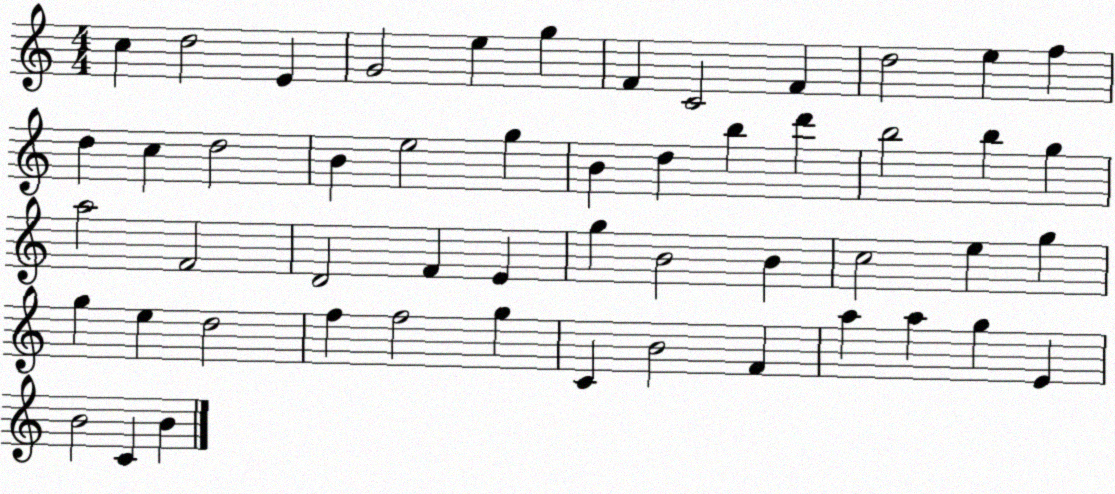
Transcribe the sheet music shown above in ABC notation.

X:1
T:
M:4/4
L:1/8
K:C
c2 d4 E2 | G4 e2 g2 | F2 C4 F2 | d4 e2 f2 |
d2 c2 d4 | B2 e4 g2 | B2 d2 b2 d'2 | b4 b2 g2 |
a4 F4 | D4 F2 E2 | g2 B4 B2 | c4 e2 g2 |
g2 e2 d4 | f2 f4 g2 | C2 B4 F2 | a2 a2 g2 E2 |
B4 C2 B2 |]